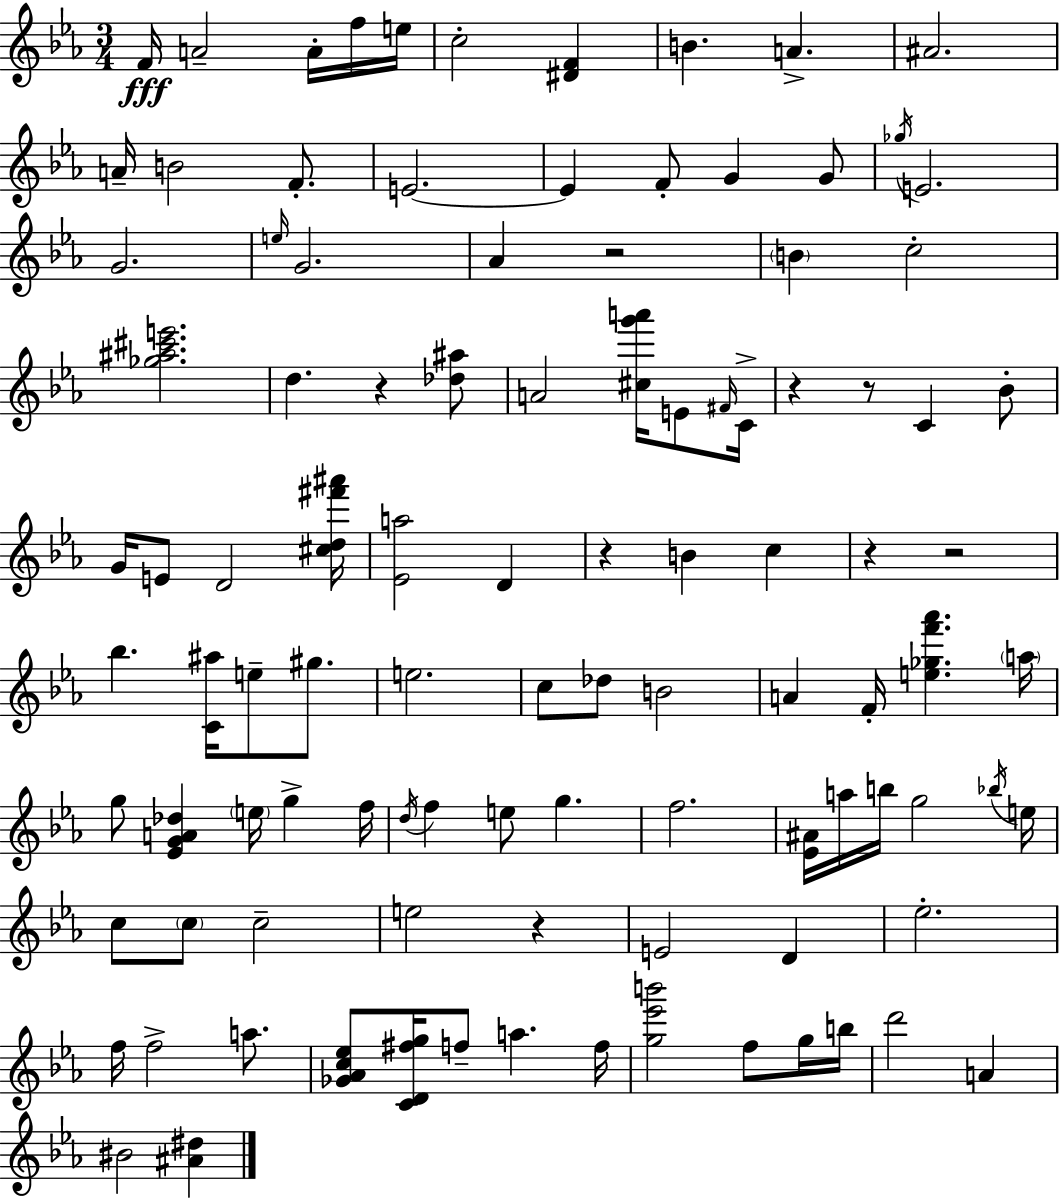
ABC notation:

X:1
T:
M:3/4
L:1/8
K:Cm
!fff!F/2 !tenuto!=A4 .=A/2 f/2 =e/2 | .c4 [^DF]2 | =B3 !accent!=A3 | ^A6 |
!tenuto!=A/2 =B4 .F3/2 | =E6- | =E2 .F G2 G | {/_g/2} =E6 |
G6 | {=e/2} G6 | A2 z4 | =B2 .c4 |
[_g^a^c'=e']6 | d3 z2 [_d^a] | =A4 [^cg'=a']/2 =E {^F/2} !accent!=C/2 | z2 z C2 .B |
G/2 =E D4 [^cd^f'^a']/2 | [E=a]4 D2 | z2 =B2 c2 | z2 z4 |
b3 [C^a]/2 !tenuto!=e ^g3/2 | =e6 | c _d =B4 | =A2 .F/2 [=e_gf'_a']3 =a/2 |
g [EG=A_d]2 =e/2 !accent!g2 f/2 | {/d/2} f2 =e g3 | f6 | [E^A]/2 =a/2 =b/2 g4 {/_b/2} =e/2 |
c c !tenuto!c4 | =e4 z2 | =E4 D2 | .e6 |
f/2 !accent!f4 =a3/2 | [_GAce] [CD^f=g]/2 !tenuto!=f =a3 =f/2 | [ge'=b']4 f g/2 =b/2 | d'4 =A2 |
^B4 [^A^d]2 |]